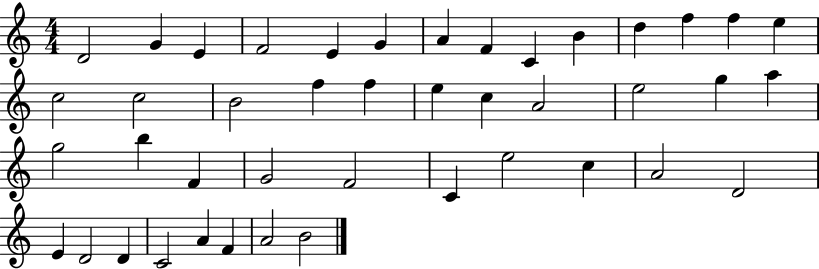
X:1
T:
M:4/4
L:1/8
K:C
D4 G2 E2 | F4 E2 G2 | A2 F2 C2 B2 | d2 f2 f2 e2 |
c4 c4 | B4 f2 f2 | e2 c2 A4 | e4 g2 a2 |
g4 b2 F2 | G4 F4 | C2 e4 c2 | A4 D4 |
E2 D4 D2 | C4 A2 F2 | A4 B4 |]